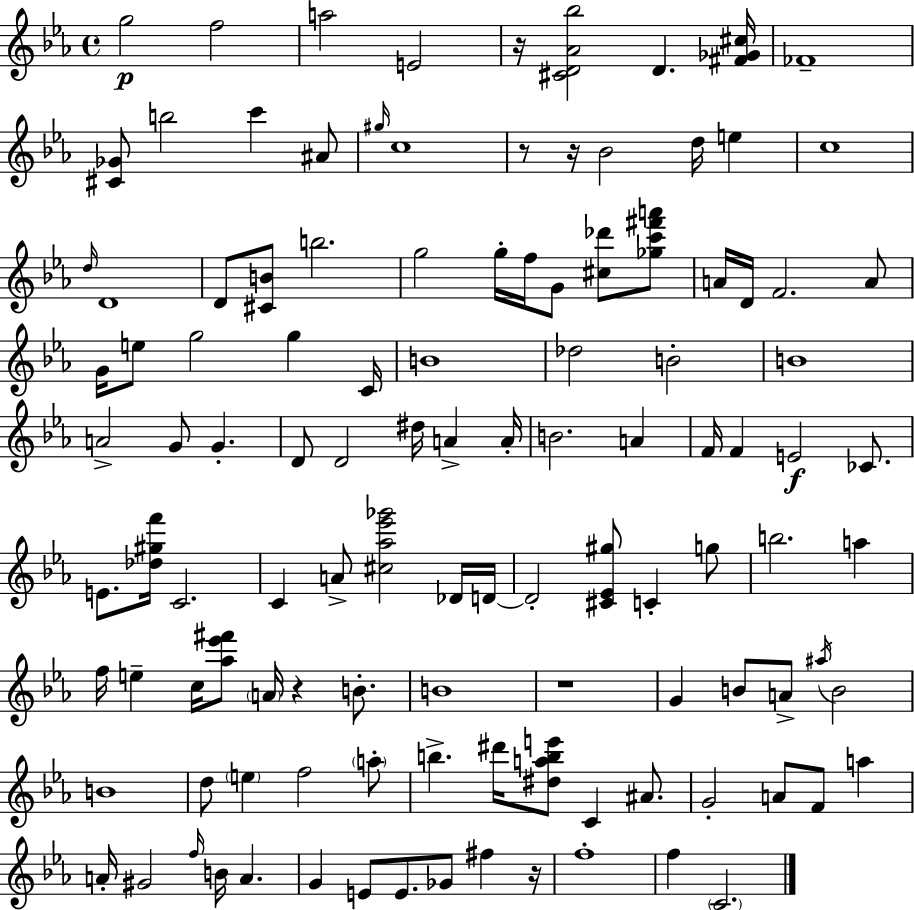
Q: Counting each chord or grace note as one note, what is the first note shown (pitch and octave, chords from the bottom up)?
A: G5